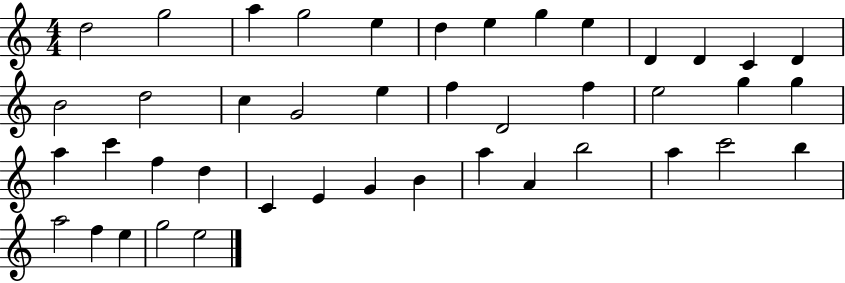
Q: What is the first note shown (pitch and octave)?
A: D5